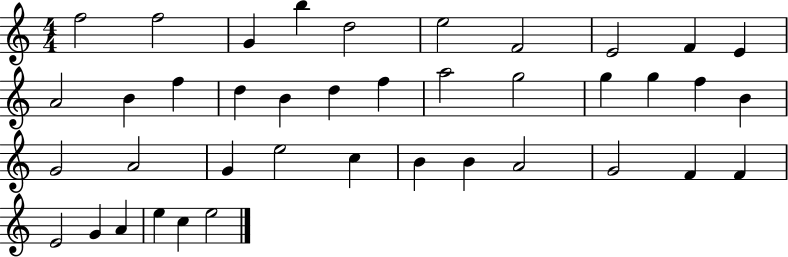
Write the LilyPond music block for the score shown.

{
  \clef treble
  \numericTimeSignature
  \time 4/4
  \key c \major
  f''2 f''2 | g'4 b''4 d''2 | e''2 f'2 | e'2 f'4 e'4 | \break a'2 b'4 f''4 | d''4 b'4 d''4 f''4 | a''2 g''2 | g''4 g''4 f''4 b'4 | \break g'2 a'2 | g'4 e''2 c''4 | b'4 b'4 a'2 | g'2 f'4 f'4 | \break e'2 g'4 a'4 | e''4 c''4 e''2 | \bar "|."
}